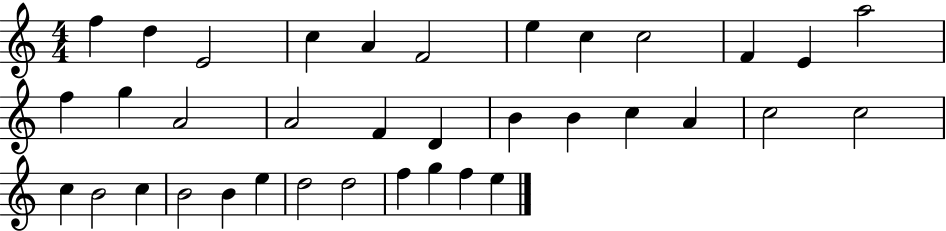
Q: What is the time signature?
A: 4/4